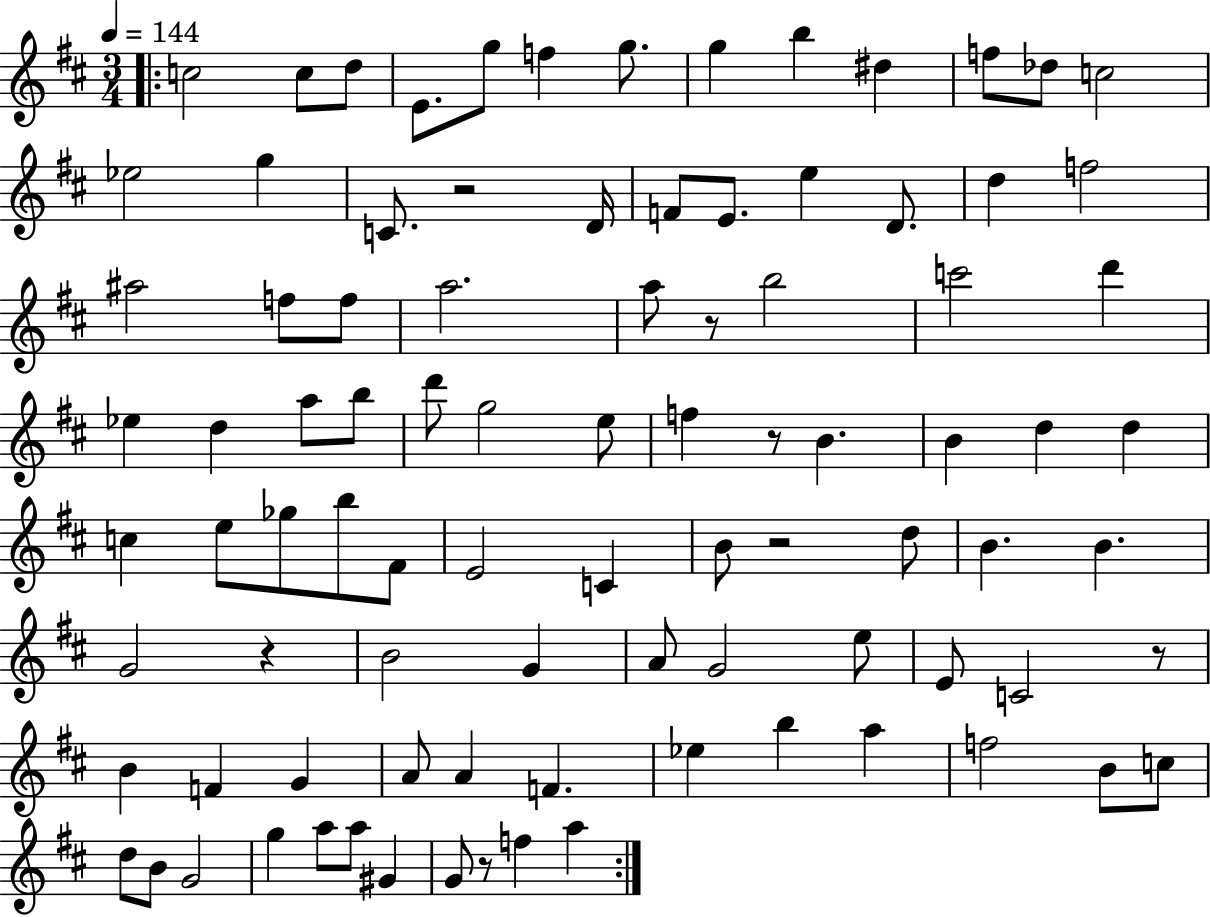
{
  \clef treble
  \numericTimeSignature
  \time 3/4
  \key d \major
  \tempo 4 = 144
  \repeat volta 2 { \bar ".|:" c''2 c''8 d''8 | e'8. g''8 f''4 g''8. | g''4 b''4 dis''4 | f''8 des''8 c''2 | \break ees''2 g''4 | c'8. r2 d'16 | f'8 e'8. e''4 d'8. | d''4 f''2 | \break ais''2 f''8 f''8 | a''2. | a''8 r8 b''2 | c'''2 d'''4 | \break ees''4 d''4 a''8 b''8 | d'''8 g''2 e''8 | f''4 r8 b'4. | b'4 d''4 d''4 | \break c''4 e''8 ges''8 b''8 fis'8 | e'2 c'4 | b'8 r2 d''8 | b'4. b'4. | \break g'2 r4 | b'2 g'4 | a'8 g'2 e''8 | e'8 c'2 r8 | \break b'4 f'4 g'4 | a'8 a'4 f'4. | ees''4 b''4 a''4 | f''2 b'8 c''8 | \break d''8 b'8 g'2 | g''4 a''8 a''8 gis'4 | g'8 r8 f''4 a''4 | }
}